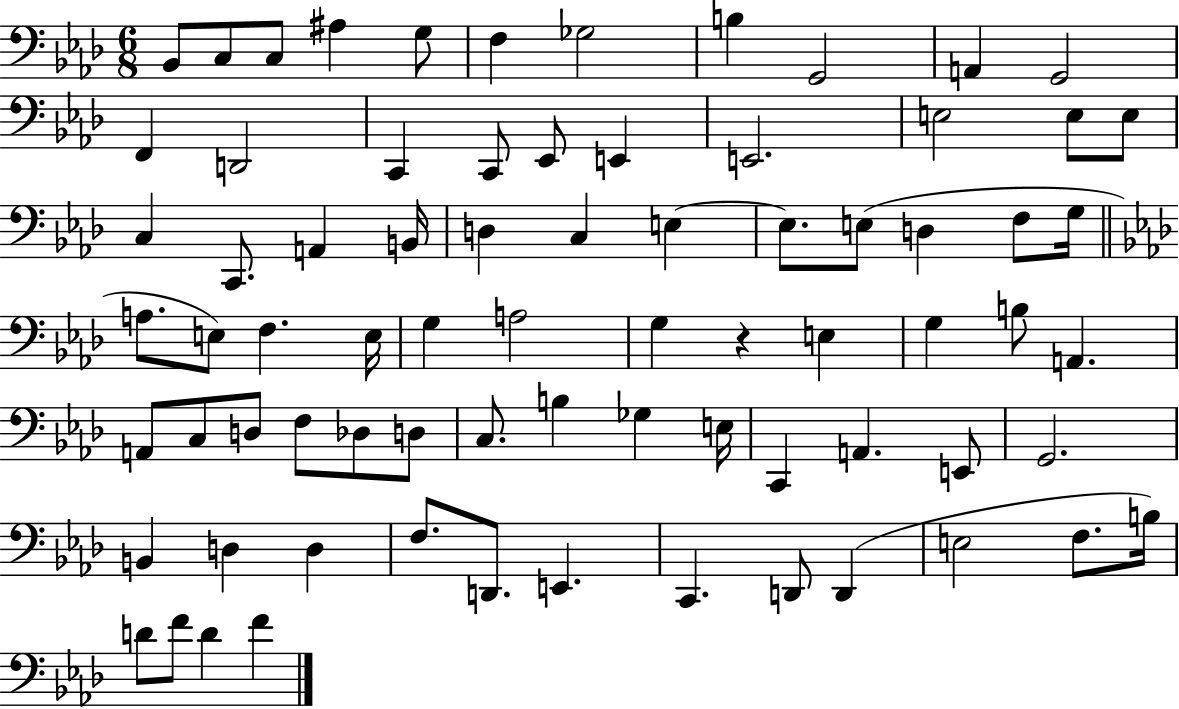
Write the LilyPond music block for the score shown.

{
  \clef bass
  \numericTimeSignature
  \time 6/8
  \key aes \major
  bes,8 c8 c8 ais4 g8 | f4 ges2 | b4 g,2 | a,4 g,2 | \break f,4 d,2 | c,4 c,8 ees,8 e,4 | e,2. | e2 e8 e8 | \break c4 c,8. a,4 b,16 | d4 c4 e4~ | e8. e8( d4 f8 g16 | \bar "||" \break \key aes \major a8. e8) f4. e16 | g4 a2 | g4 r4 e4 | g4 b8 a,4. | \break a,8 c8 d8 f8 des8 d8 | c8. b4 ges4 e16 | c,4 a,4. e,8 | g,2. | \break b,4 d4 d4 | f8. d,8. e,4. | c,4. d,8 d,4( | e2 f8. b16) | \break d'8 f'8 d'4 f'4 | \bar "|."
}